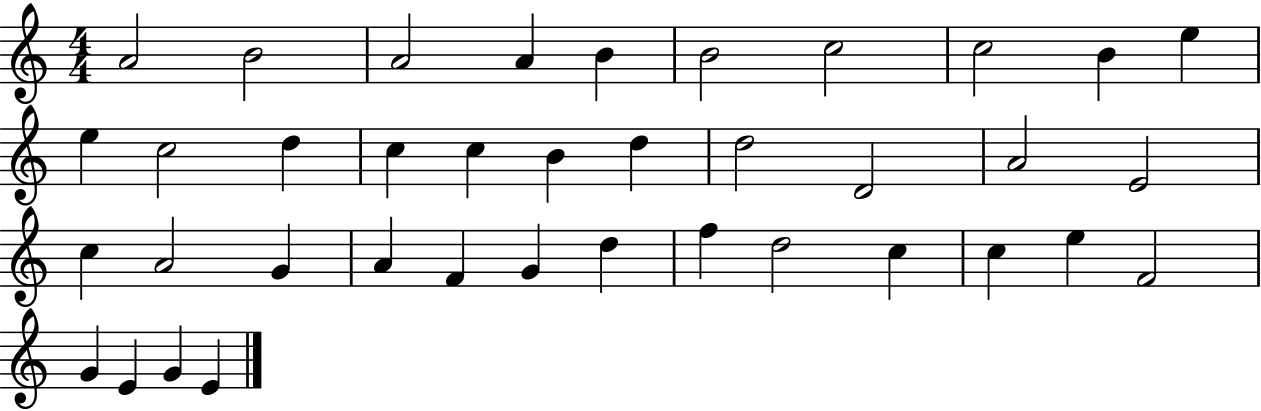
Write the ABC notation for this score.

X:1
T:
M:4/4
L:1/8
K:C
A4 B4 | A4 A2 B2 | B4 c4 | c4 B2 e2 |
e2 c4 d2 | c2 c2 B2 d2 | d4 D4 | A4 E4 |
c2 A4 G2 | A2 F2 G2 d2 | f2 d4 c2 | c2 e2 F4 |
G2 E2 G2 E2 |]